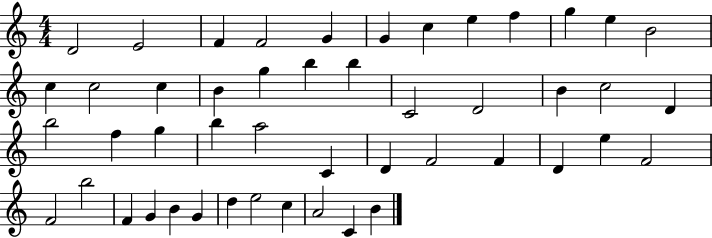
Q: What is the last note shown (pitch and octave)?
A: B4